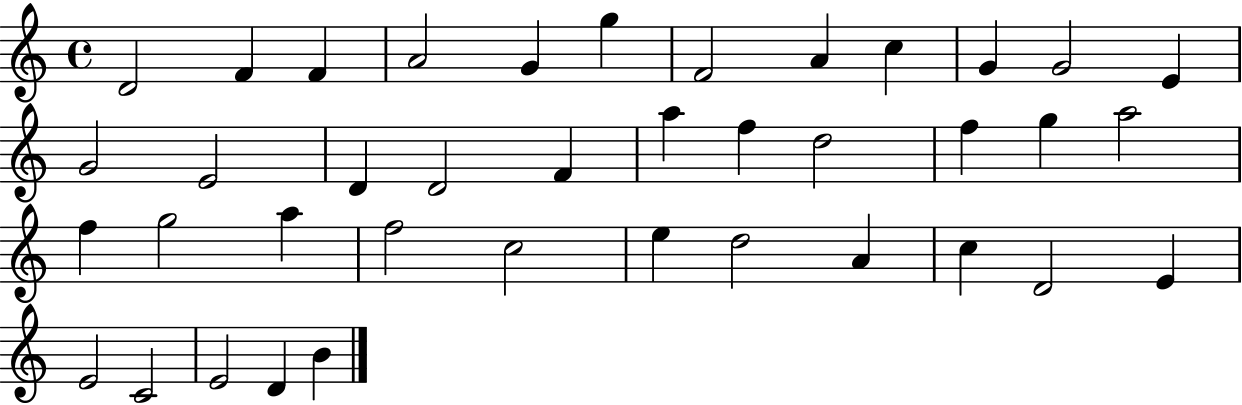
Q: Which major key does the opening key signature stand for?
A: C major